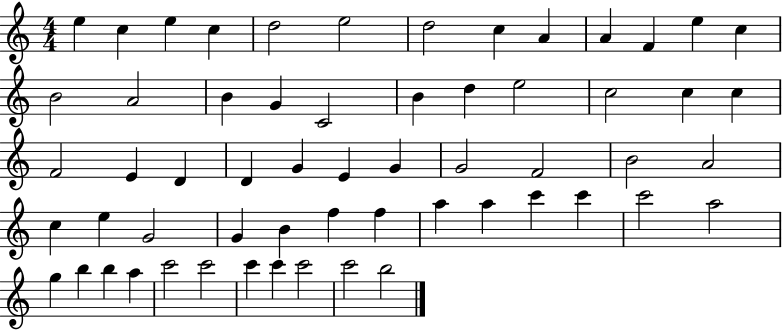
X:1
T:
M:4/4
L:1/8
K:C
e2 c2 e2 c2 | d4 e4 | d4 c2 A2 | A2 F2 e2 c2 |
B4 A4 | B2 G2 C4 | B2 d2 e4 | c4 c2 c2 |
F4 E2 D2 | D2 G2 E2 G2 | G4 F4 | B4 A4 |
c2 e2 G4 | G2 B2 f2 f2 | a2 a2 c'2 c'2 | c'4 a4 |
g2 b2 b2 a2 | c'4 c'4 | c'2 c'2 c'4 | c'4 b4 |]